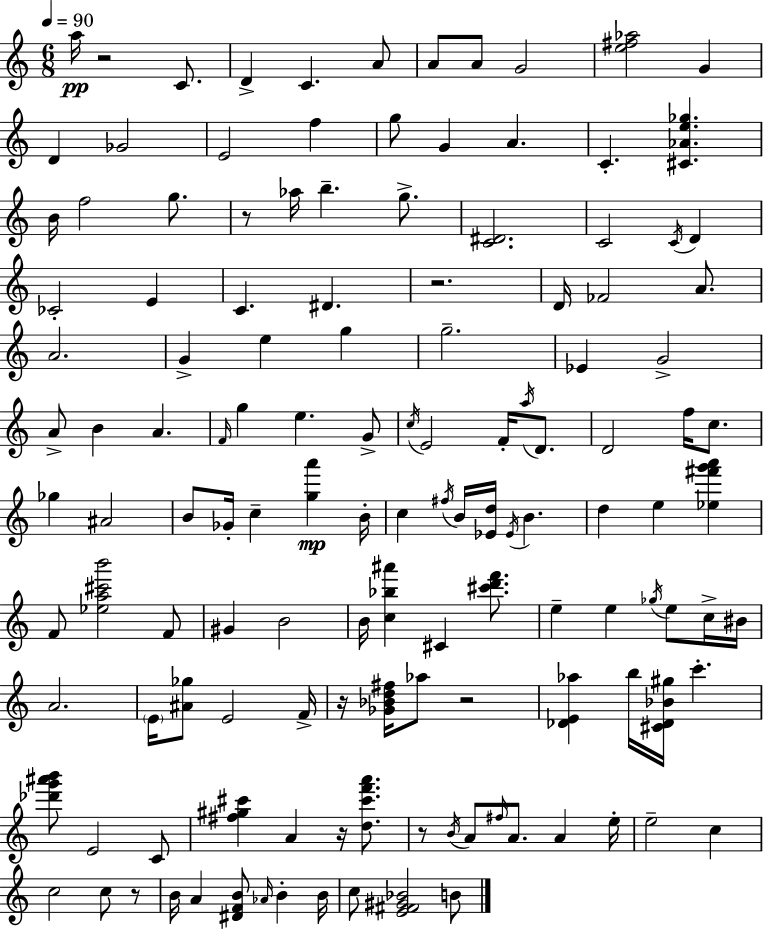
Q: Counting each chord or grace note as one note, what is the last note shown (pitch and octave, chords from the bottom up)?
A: B4